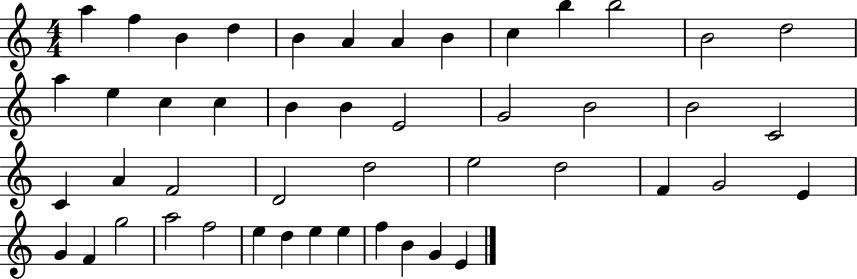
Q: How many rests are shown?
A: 0